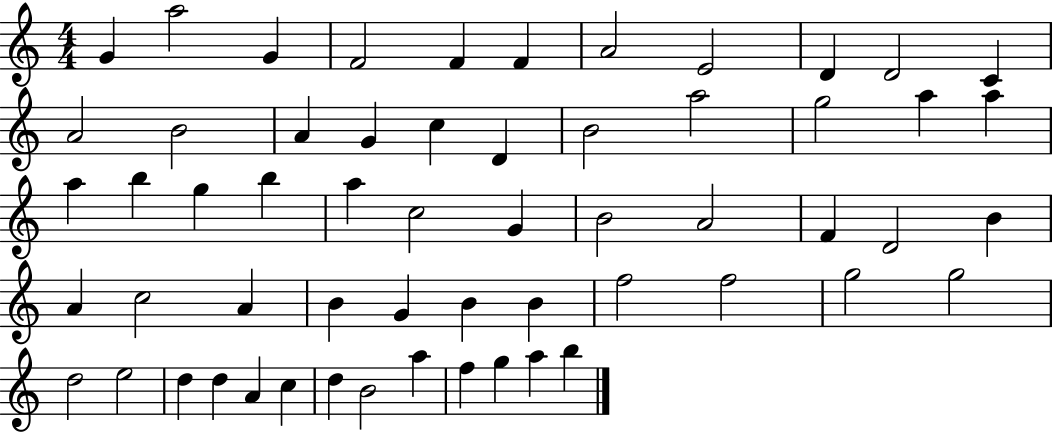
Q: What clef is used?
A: treble